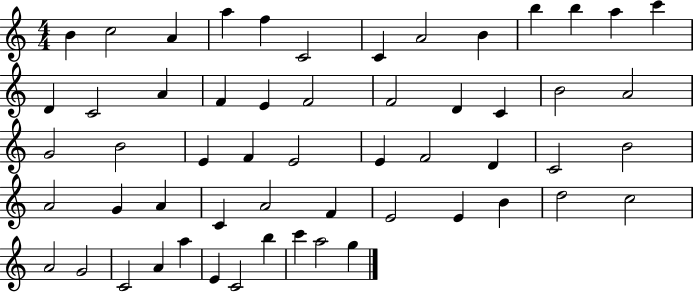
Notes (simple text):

B4/q C5/h A4/q A5/q F5/q C4/h C4/q A4/h B4/q B5/q B5/q A5/q C6/q D4/q C4/h A4/q F4/q E4/q F4/h F4/h D4/q C4/q B4/h A4/h G4/h B4/h E4/q F4/q E4/h E4/q F4/h D4/q C4/h B4/h A4/h G4/q A4/q C4/q A4/h F4/q E4/h E4/q B4/q D5/h C5/h A4/h G4/h C4/h A4/q A5/q E4/q C4/h B5/q C6/q A5/h G5/q